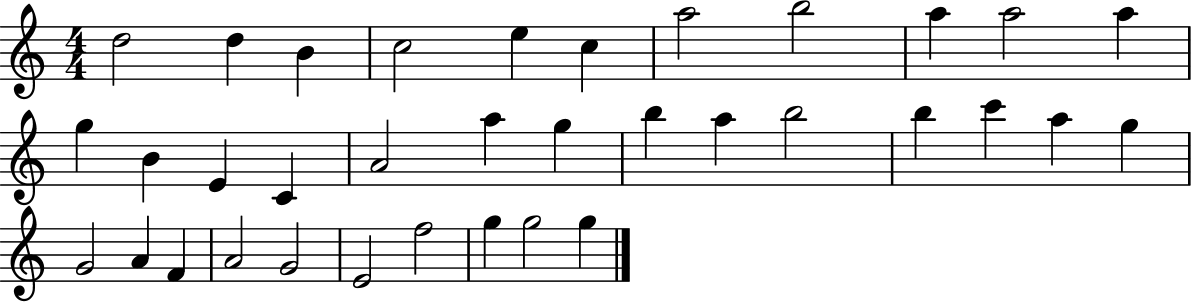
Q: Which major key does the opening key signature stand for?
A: C major